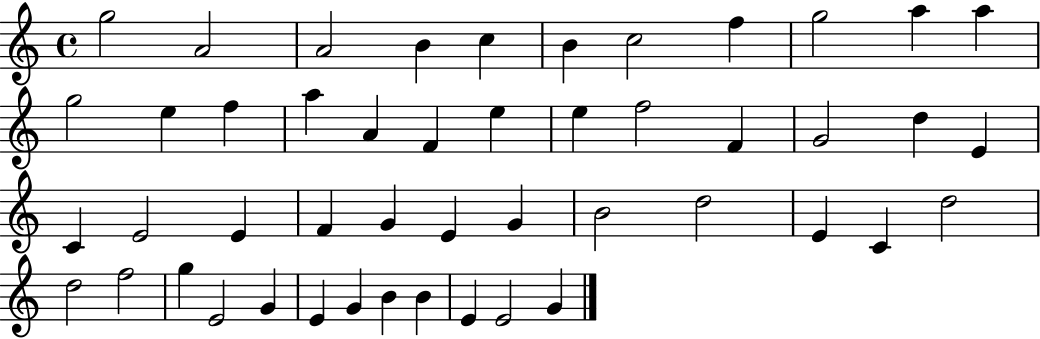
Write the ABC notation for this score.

X:1
T:
M:C
L:1/8
K:C
g4 A4 | A4 B2 c2 | B2 c4 f2 | g4 a2 a2 |
g4 e2 f2 | a2 A2 F2 e2 | e2 f4 F2 | G4 d2 E2 |
C2 E4 E2 | F2 G2 E2 G2 | B4 d4 | E2 C2 d4 |
d4 f4 | g2 E4 G2 | E2 G2 B2 B2 | E2 E4 G2 |]